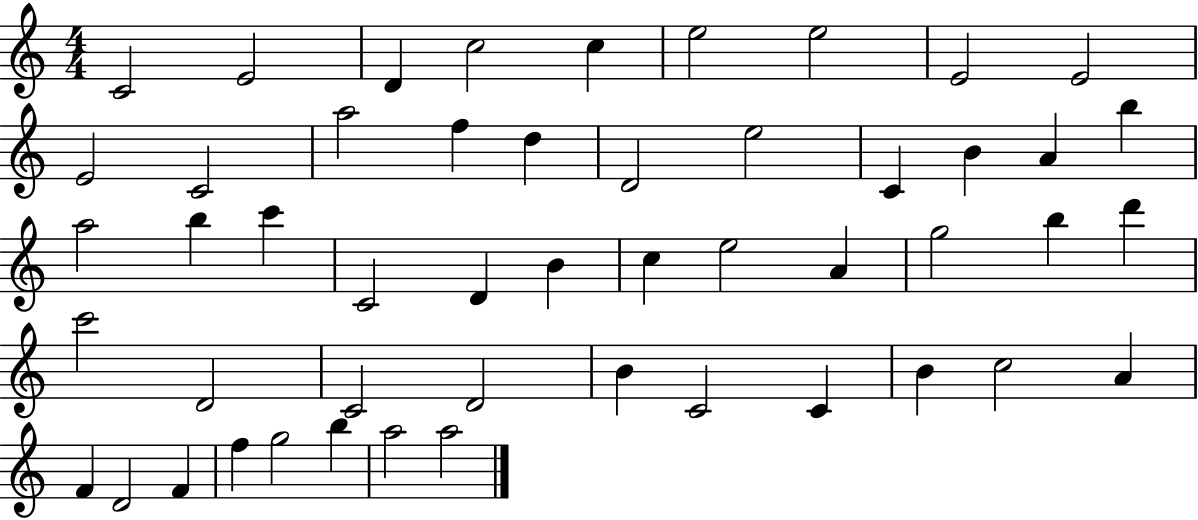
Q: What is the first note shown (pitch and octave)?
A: C4